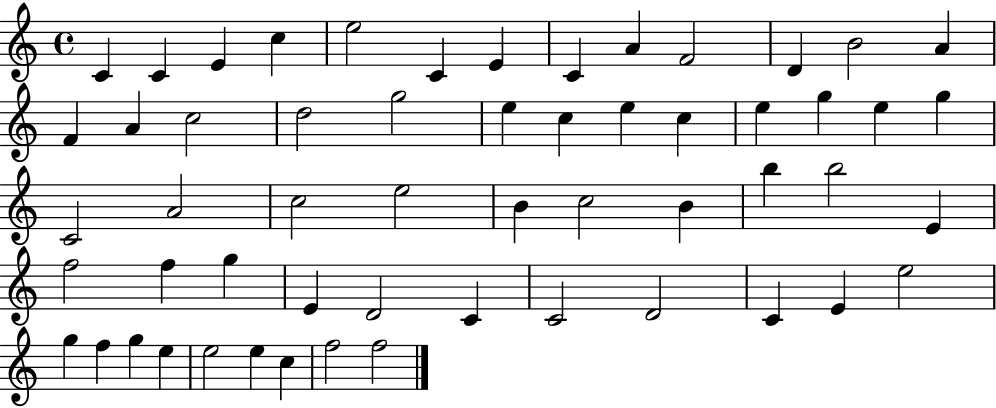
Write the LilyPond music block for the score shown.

{
  \clef treble
  \time 4/4
  \defaultTimeSignature
  \key c \major
  c'4 c'4 e'4 c''4 | e''2 c'4 e'4 | c'4 a'4 f'2 | d'4 b'2 a'4 | \break f'4 a'4 c''2 | d''2 g''2 | e''4 c''4 e''4 c''4 | e''4 g''4 e''4 g''4 | \break c'2 a'2 | c''2 e''2 | b'4 c''2 b'4 | b''4 b''2 e'4 | \break f''2 f''4 g''4 | e'4 d'2 c'4 | c'2 d'2 | c'4 e'4 e''2 | \break g''4 f''4 g''4 e''4 | e''2 e''4 c''4 | f''2 f''2 | \bar "|."
}